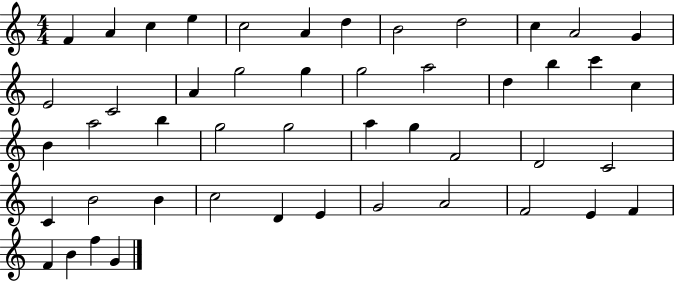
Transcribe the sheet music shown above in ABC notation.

X:1
T:
M:4/4
L:1/8
K:C
F2 A2 c2 e2 | c4 A2 d2 | B4 d4 | c2 A4 G2 |
E4 C4 | A2 g4 g2 | g4 a4 | d2 b2 c'2 c2 |
B2 a4 b2 | g4 g4 | a2 g2 F4 | D4 C4 |
C2 B4 B2 | c4 D2 E2 | G4 A4 | F4 E2 F2 |
F2 B2 f2 G2 |]